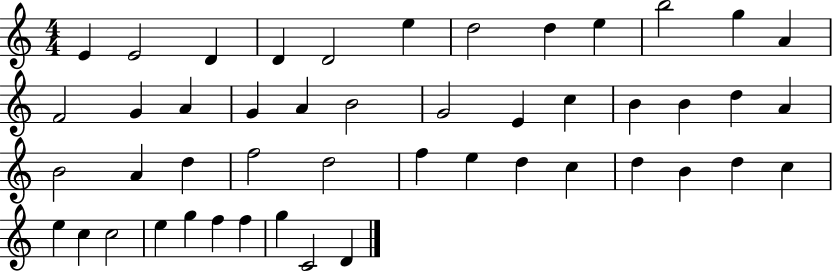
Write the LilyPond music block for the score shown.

{
  \clef treble
  \numericTimeSignature
  \time 4/4
  \key c \major
  e'4 e'2 d'4 | d'4 d'2 e''4 | d''2 d''4 e''4 | b''2 g''4 a'4 | \break f'2 g'4 a'4 | g'4 a'4 b'2 | g'2 e'4 c''4 | b'4 b'4 d''4 a'4 | \break b'2 a'4 d''4 | f''2 d''2 | f''4 e''4 d''4 c''4 | d''4 b'4 d''4 c''4 | \break e''4 c''4 c''2 | e''4 g''4 f''4 f''4 | g''4 c'2 d'4 | \bar "|."
}